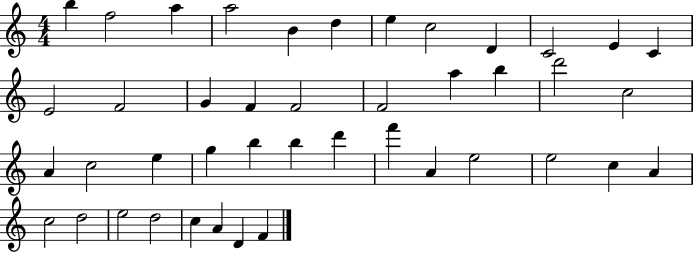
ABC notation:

X:1
T:
M:4/4
L:1/8
K:C
b2 f4 a2 | a4 B2 d2 | e2 c4 D2 | C4 E2 C2 |
E4 F4 | G2 F2 F4 | F4 a2 b2 | d'4 c4 |
A2 c4 e2 | g2 b2 b2 d'2 | f'2 A2 e4 | e4 c2 A2 |
c4 d4 | e4 d4 | c2 A2 D2 F2 |]